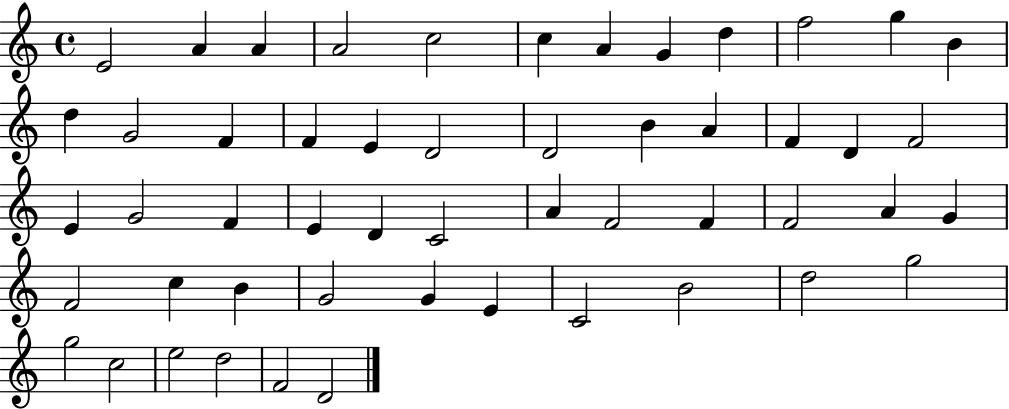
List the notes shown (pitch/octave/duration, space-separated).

E4/h A4/q A4/q A4/h C5/h C5/q A4/q G4/q D5/q F5/h G5/q B4/q D5/q G4/h F4/q F4/q E4/q D4/h D4/h B4/q A4/q F4/q D4/q F4/h E4/q G4/h F4/q E4/q D4/q C4/h A4/q F4/h F4/q F4/h A4/q G4/q F4/h C5/q B4/q G4/h G4/q E4/q C4/h B4/h D5/h G5/h G5/h C5/h E5/h D5/h F4/h D4/h